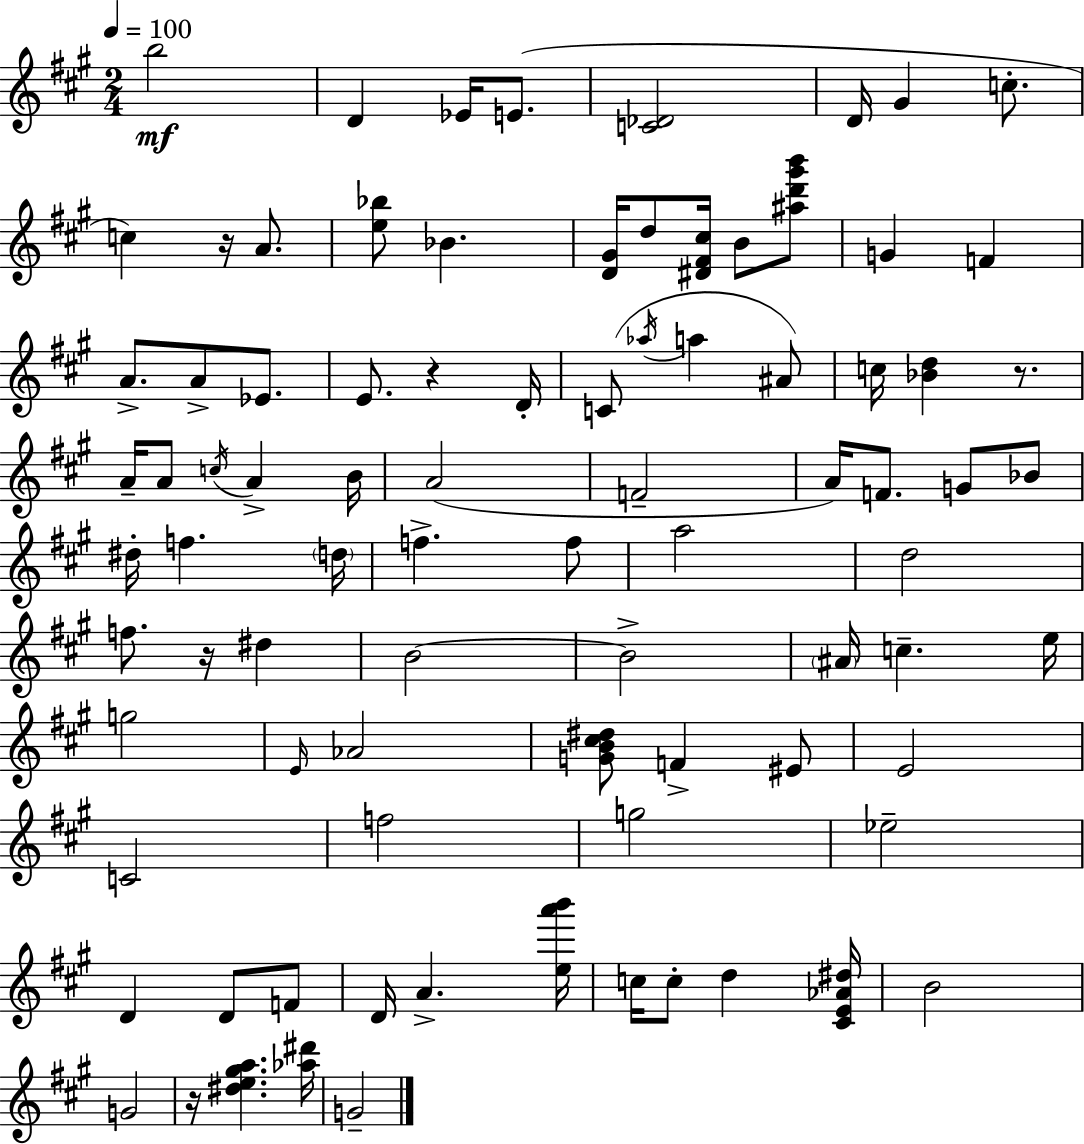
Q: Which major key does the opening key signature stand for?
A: A major